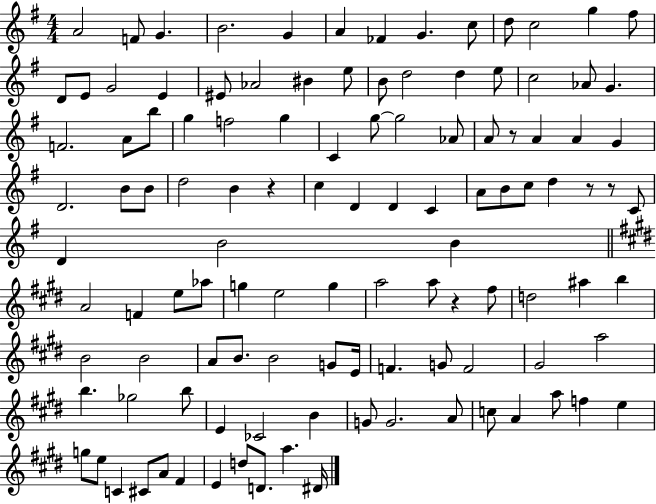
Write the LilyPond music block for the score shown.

{
  \clef treble
  \numericTimeSignature
  \time 4/4
  \key g \major
  a'2 f'8 g'4. | b'2. g'4 | a'4 fes'4 g'4. c''8 | d''8 c''2 g''4 fis''8 | \break d'8 e'8 g'2 e'4 | eis'8 aes'2 bis'4 e''8 | b'8 d''2 d''4 e''8 | c''2 aes'8 g'4. | \break f'2. a'8 b''8 | g''4 f''2 g''4 | c'4 g''8~ g''2 aes'8 | a'8 r8 a'4 a'4 g'4 | \break d'2. b'8 b'8 | d''2 b'4 r4 | c''4 d'4 d'4 c'4 | a'8 b'8 c''8 d''4 r8 r8 c'8 | \break d'4 b'2 b'4 | \bar "||" \break \key e \major a'2 f'4 e''8 aes''8 | g''4 e''2 g''4 | a''2 a''8 r4 fis''8 | d''2 ais''4 b''4 | \break b'2 b'2 | a'8 b'8. b'2 g'8 e'16 | f'4. g'8 f'2 | gis'2 a''2 | \break b''4. ges''2 b''8 | e'4 ces'2 b'4 | g'8 g'2. a'8 | c''8 a'4 a''8 f''4 e''4 | \break g''8 e''8 c'4 cis'8 a'8 fis'4 | e'4 d''8 d'8. a''4. dis'16 | \bar "|."
}